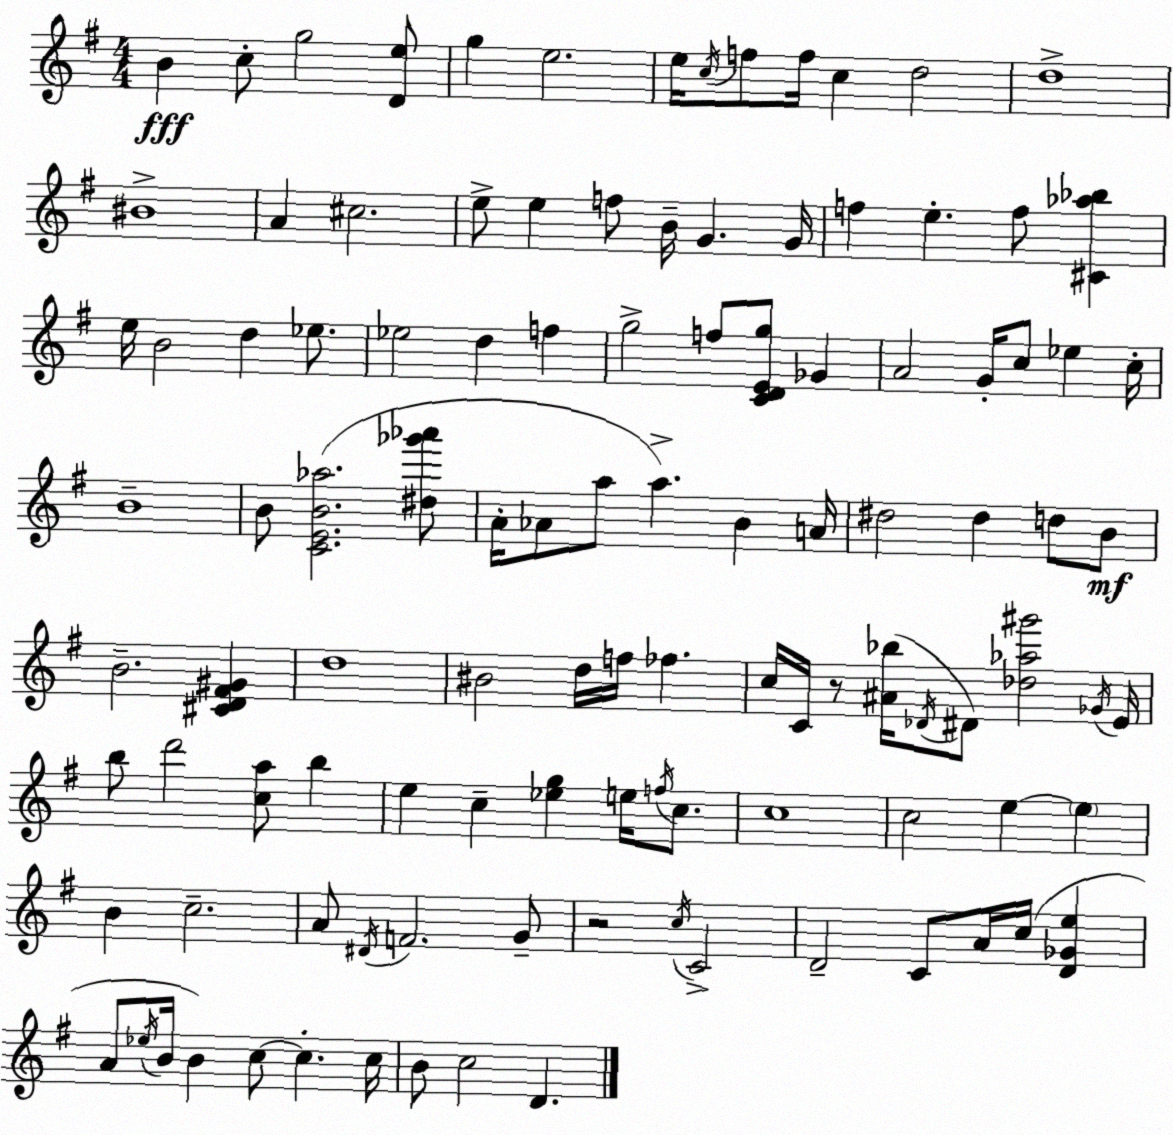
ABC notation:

X:1
T:
M:4/4
L:1/8
K:Em
!fff!B2 .c g4 [De] | g2 e6 | e/2 {/c/2} =f =f/2 c2 d4 | !accent!d8 |
!accent!^B8 | A2 ^c6 | !accent!e e2 =f !tenuto!B/2 G3 G/2 | =f2 .e3 =f [^C_a_b]2 |
e/2 B4 d2 _e3/2 | _e4 d2 =f2 | !accent!g4 =f [CDEg] _G2 | A4 .G/2 c _e2 .c/2 |
!tenuto!B8 | B ([CEB_a]6 [^d_g'_a'] | .A/2 _A =a !accent!=a3) B2 =A/2 | ^d4 ^d2 =d !mf!B |
!tenuto!B6 [^CDF^G]2 | d8 | ^B4 d/2 =f/2 _f3 | c/2 C/2 z ([^A_b]/2 {/_D/2} ^D) [_d_a^g']4 {/_G/2} E/2 |
b d'4 [ca] b2 | e2 !tenuto!c2 [_eg]2 =e/2 {/=f/2} c3/2 | c8 | c4 e2- e2 |
B2 !tenuto!c6 | A {/^D/2} =F6 !tenuto!G | z4 {/c/2} !accent!C4 | !tenuto!D4 C A/2 (c/2 [D_Ge]2 |
A {/_e/2} B/2 B2) c- .c3 c/2 | B c4 D3 |]